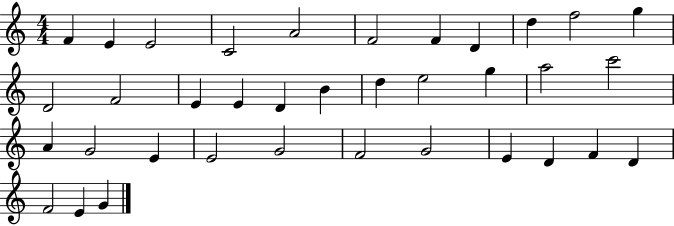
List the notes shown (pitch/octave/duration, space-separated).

F4/q E4/q E4/h C4/h A4/h F4/h F4/q D4/q D5/q F5/h G5/q D4/h F4/h E4/q E4/q D4/q B4/q D5/q E5/h G5/q A5/h C6/h A4/q G4/h E4/q E4/h G4/h F4/h G4/h E4/q D4/q F4/q D4/q F4/h E4/q G4/q